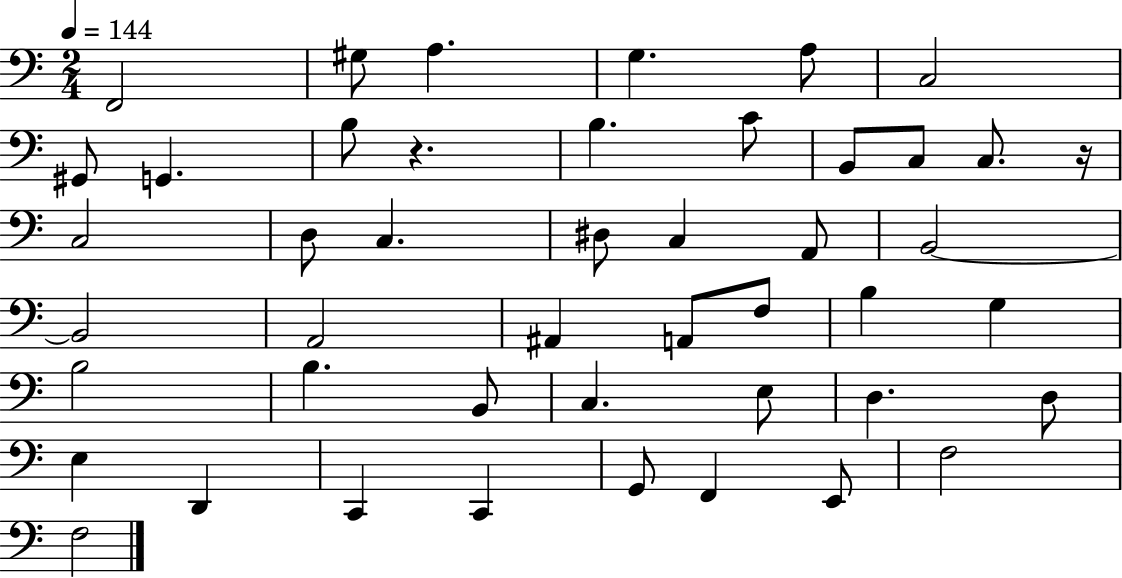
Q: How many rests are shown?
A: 2